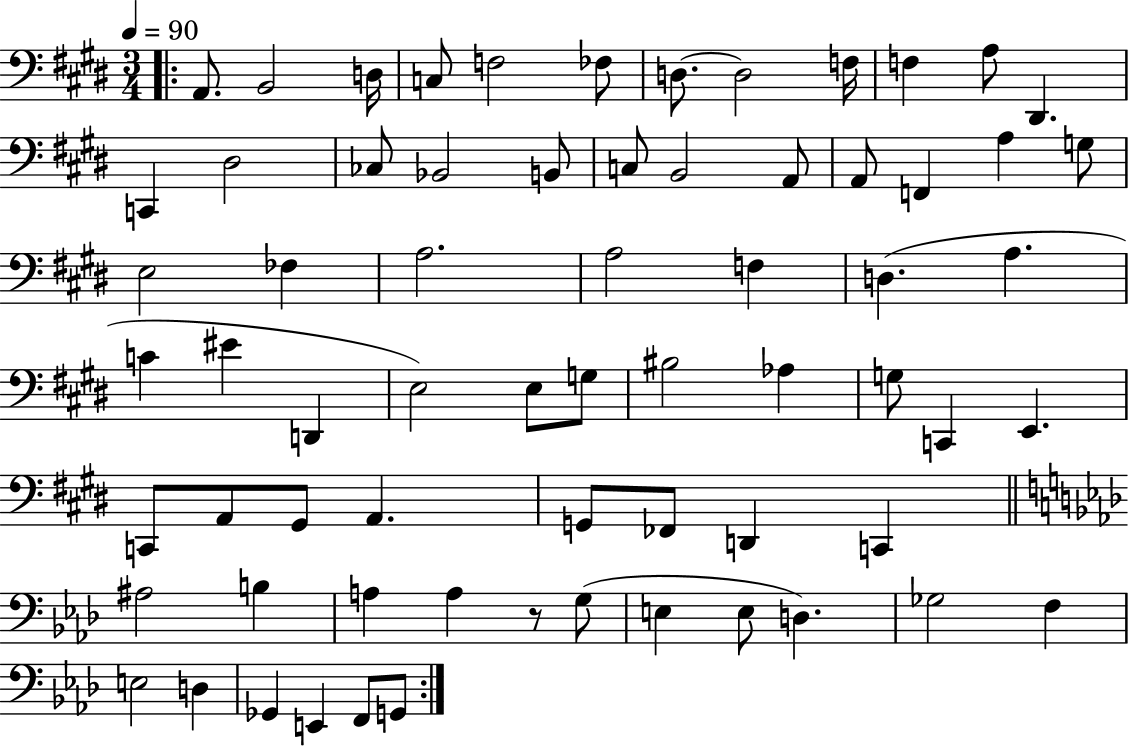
X:1
T:
M:3/4
L:1/8
Q:1/4=90
K:E clef=bass
|: A,,3/2 B,,4 =D,/2 | =C, =F,4 _F, | =D,3/2- =D,4 =F,/2 | =F,2 A, D,,3 |
=C,,2 D,4 | _C, _B,,4 =B,, | =C, B,,4 A,, | A,, =F,,2 A,2 =G, |
E,4 _F,2 | A,6 | A,4 =F,2 | (=D,3 A,3 |
=C2 ^E2 =D,,2 | E,4) E, =G, | ^B,4 _A,2 | =G, =C,,2 E,,3 |
=C,, A,, G,, A,,3 | =G,, _F,, =D,,2 =C,,2 ||
K:Ab clef=bass
^A,4 =B,2 | =A,2 =A,2 z (G, | =E,2 =E, =D,3) | _G,4 F,2 |
=E,4 =D,2 | _G,,2 =E,,2 F,, =G,, :|